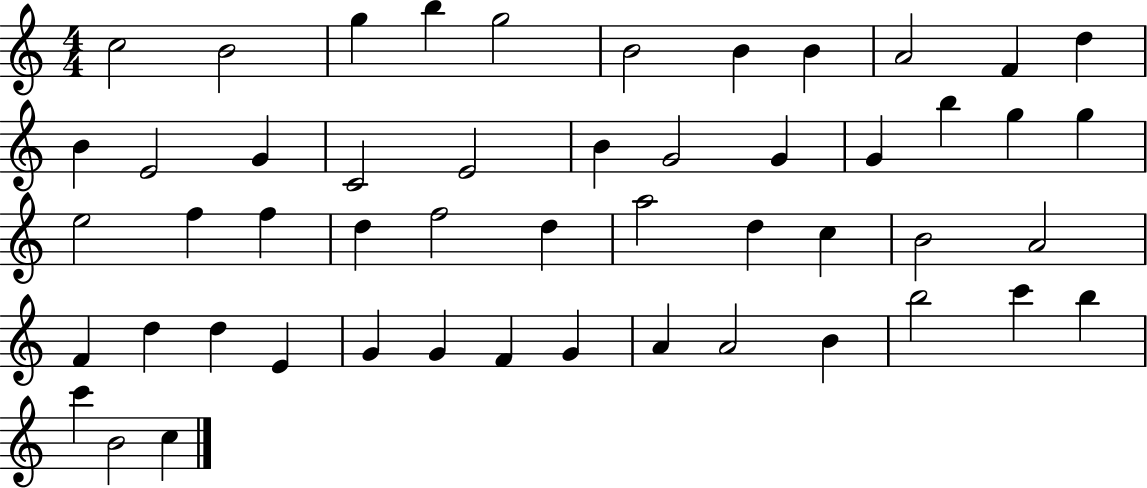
C5/h B4/h G5/q B5/q G5/h B4/h B4/q B4/q A4/h F4/q D5/q B4/q E4/h G4/q C4/h E4/h B4/q G4/h G4/q G4/q B5/q G5/q G5/q E5/h F5/q F5/q D5/q F5/h D5/q A5/h D5/q C5/q B4/h A4/h F4/q D5/q D5/q E4/q G4/q G4/q F4/q G4/q A4/q A4/h B4/q B5/h C6/q B5/q C6/q B4/h C5/q